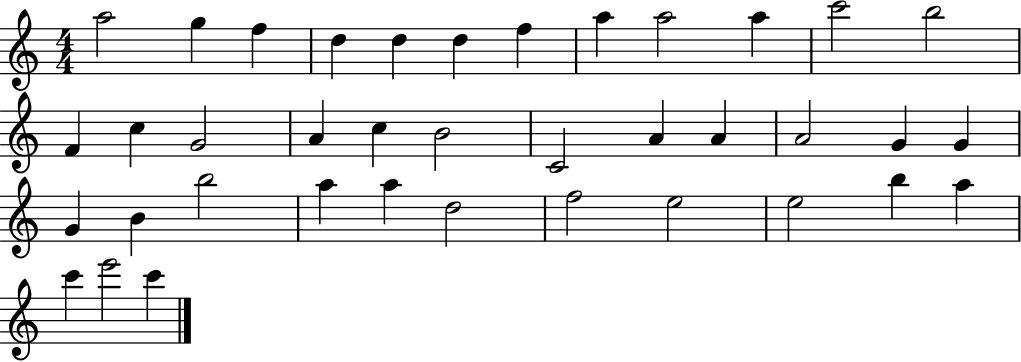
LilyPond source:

{
  \clef treble
  \numericTimeSignature
  \time 4/4
  \key c \major
  a''2 g''4 f''4 | d''4 d''4 d''4 f''4 | a''4 a''2 a''4 | c'''2 b''2 | \break f'4 c''4 g'2 | a'4 c''4 b'2 | c'2 a'4 a'4 | a'2 g'4 g'4 | \break g'4 b'4 b''2 | a''4 a''4 d''2 | f''2 e''2 | e''2 b''4 a''4 | \break c'''4 e'''2 c'''4 | \bar "|."
}